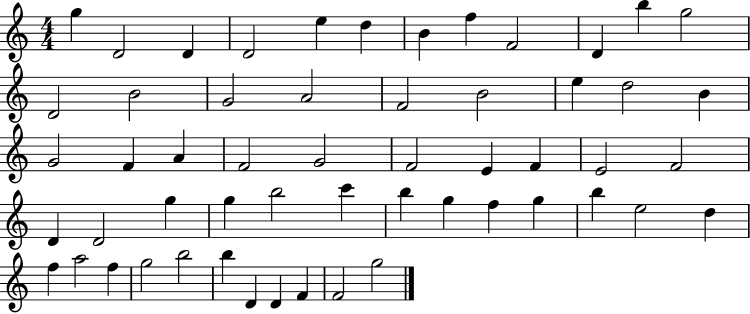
X:1
T:
M:4/4
L:1/8
K:C
g2 D4 D2 | D4 e2 d2 | B2 f2 F4 | D2 b2 g4 |
D4 B4 | G4 A4 | F4 B4 | e2 d4 B2 |
G4 F2 A2 | F4 G4 | F4 E2 F2 | E4 F4 |
D2 D4 g2 | g2 b4 c'2 | b2 g2 f2 g2 | b2 e4 d2 |
f2 a4 f2 | g4 b4 | b2 D2 D2 F2 | F4 g4 |]